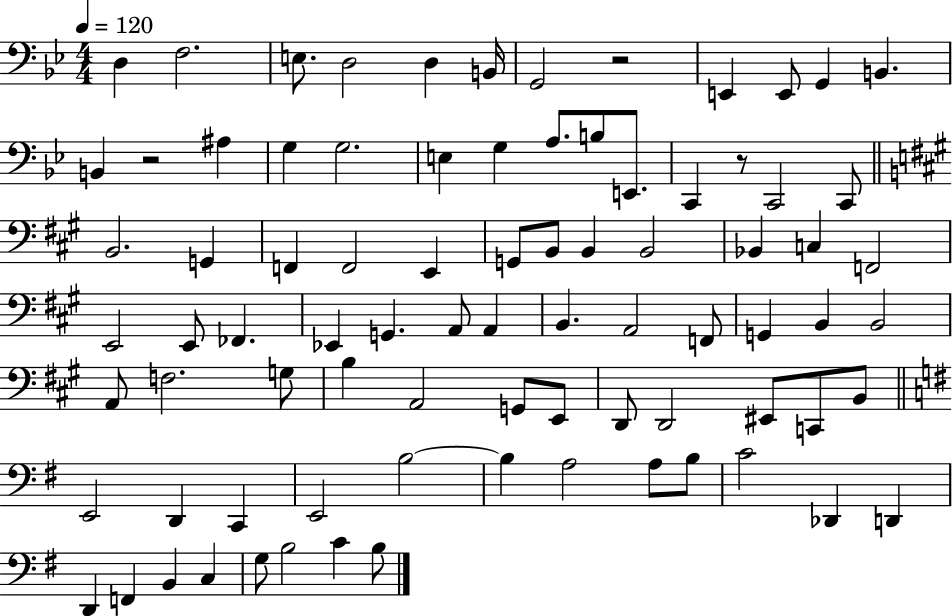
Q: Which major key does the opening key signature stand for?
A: Bb major